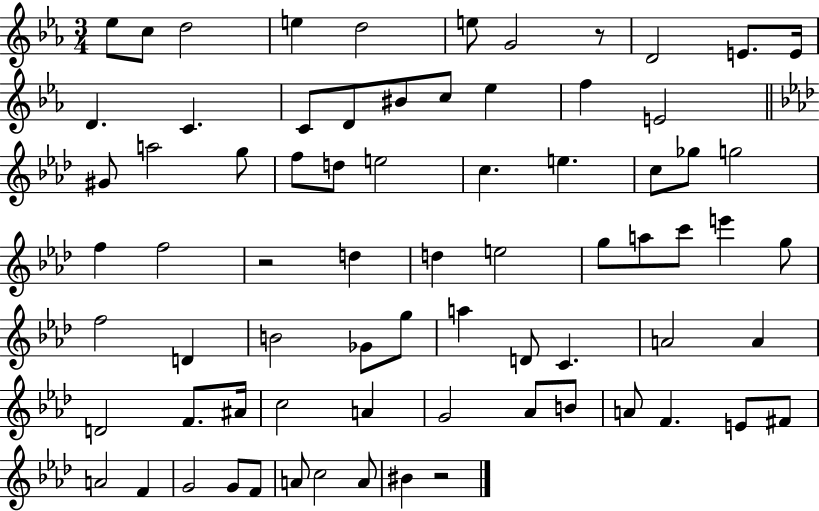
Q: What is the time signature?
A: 3/4